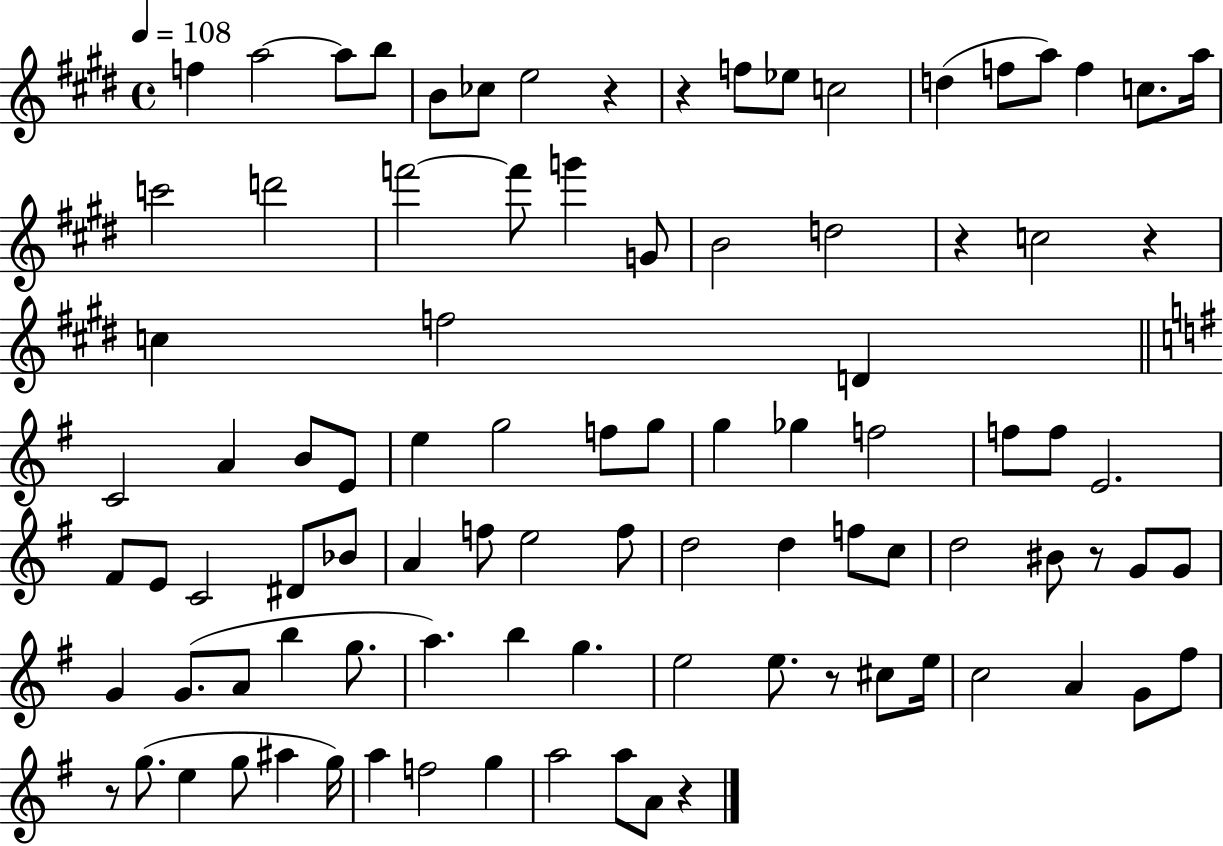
{
  \clef treble
  \time 4/4
  \defaultTimeSignature
  \key e \major
  \tempo 4 = 108
  f''4 a''2~ a''8 b''8 | b'8 ces''8 e''2 r4 | r4 f''8 ees''8 c''2 | d''4( f''8 a''8) f''4 c''8. a''16 | \break c'''2 d'''2 | f'''2~ f'''8 g'''4 g'8 | b'2 d''2 | r4 c''2 r4 | \break c''4 f''2 d'4 | \bar "||" \break \key g \major c'2 a'4 b'8 e'8 | e''4 g''2 f''8 g''8 | g''4 ges''4 f''2 | f''8 f''8 e'2. | \break fis'8 e'8 c'2 dis'8 bes'8 | a'4 f''8 e''2 f''8 | d''2 d''4 f''8 c''8 | d''2 bis'8 r8 g'8 g'8 | \break g'4 g'8.( a'8 b''4 g''8. | a''4.) b''4 g''4. | e''2 e''8. r8 cis''8 e''16 | c''2 a'4 g'8 fis''8 | \break r8 g''8.( e''4 g''8 ais''4 g''16) | a''4 f''2 g''4 | a''2 a''8 a'8 r4 | \bar "|."
}